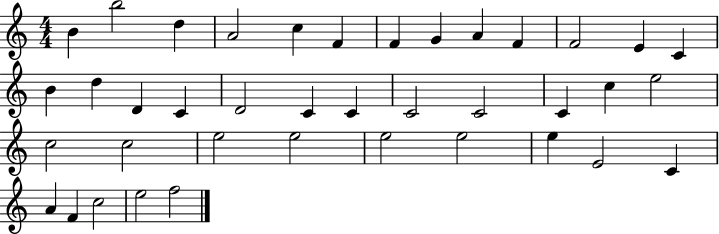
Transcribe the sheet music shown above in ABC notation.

X:1
T:
M:4/4
L:1/8
K:C
B2 b4 d2 | A4 c2 F2 | F2 G2 A2 F2 | F4 E2 C2 |
B2 d2 D2 C2 | D4 C2 C2 | C4 C4 | C2 c2 e4 |
c4 c4 | e4 e4 | e4 e4 | e2 E4 C2 |
A2 F2 c4 | e4 f4 |]